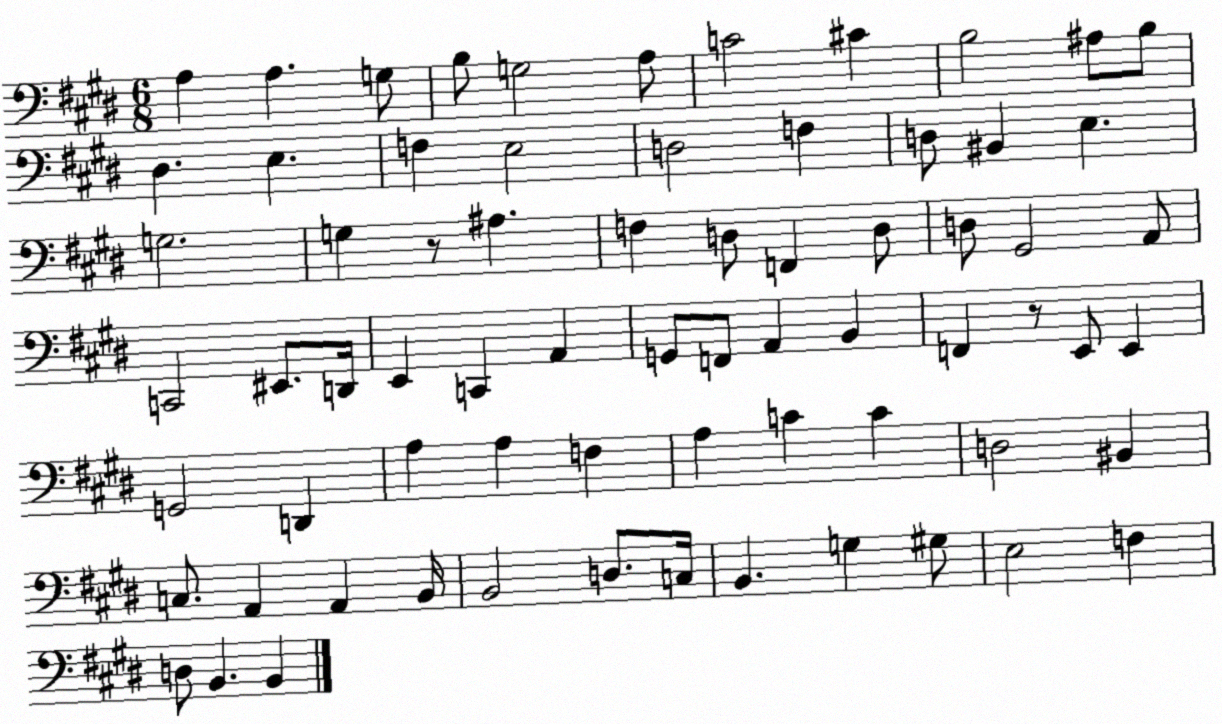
X:1
T:
M:6/8
L:1/8
K:E clef=bass
A,2 A,3 =G, | B, =G,4 A, | =C4 ^C2 | B,4 ^A, B, |
D,3 E,3 | =F,2 E,4 | =D,4 =F,2 | =D, ^B,,2 E,3 |
=G,6 | =G,2 z ^A,3 | =F,2 =D, =F,,2 =D, | =D, G,,4 A,, |
=C,,4 ^E,,3/2 =D,,/2 | E,,2 =C,,2 A,,2 | =G,, =F,, A,,2 B,,2 | =F,,2 z E,, E,,2 |
=G,,4 =D,,2 | A,2 A,2 =F,2 | A,2 =C2 =C2 | =D,4 ^B,,2 |
=C,3/2 A,,2 A,,2 B,,/2 | B,,4 =D,3/2 =C,/2 | B,,3 =G,2 ^G, | E,4 =F,2 |
=D, B,,3 B,,2 |]